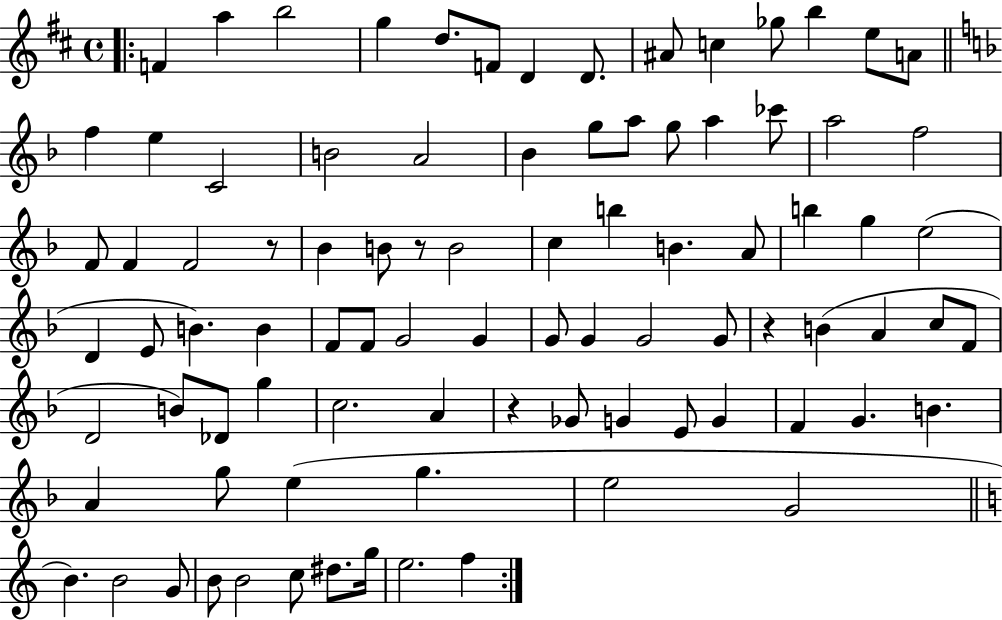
{
  \clef treble
  \time 4/4
  \defaultTimeSignature
  \key d \major
  \repeat volta 2 { \bar ".|:" f'4 a''4 b''2 | g''4 d''8. f'8 d'4 d'8. | ais'8 c''4 ges''8 b''4 e''8 a'8 | \bar "||" \break \key f \major f''4 e''4 c'2 | b'2 a'2 | bes'4 g''8 a''8 g''8 a''4 ces'''8 | a''2 f''2 | \break f'8 f'4 f'2 r8 | bes'4 b'8 r8 b'2 | c''4 b''4 b'4. a'8 | b''4 g''4 e''2( | \break d'4 e'8 b'4.) b'4 | f'8 f'8 g'2 g'4 | g'8 g'4 g'2 g'8 | r4 b'4( a'4 c''8 f'8 | \break d'2 b'8) des'8 g''4 | c''2. a'4 | r4 ges'8 g'4 e'8 g'4 | f'4 g'4. b'4. | \break a'4 g''8 e''4( g''4. | e''2 g'2 | \bar "||" \break \key c \major b'4.) b'2 g'8 | b'8 b'2 c''8 dis''8. g''16 | e''2. f''4 | }
}